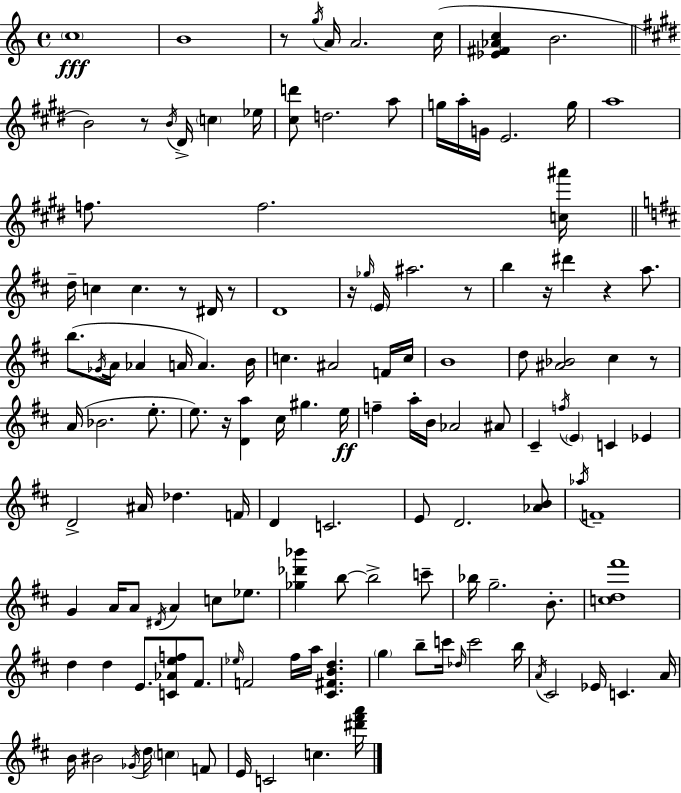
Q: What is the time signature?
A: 4/4